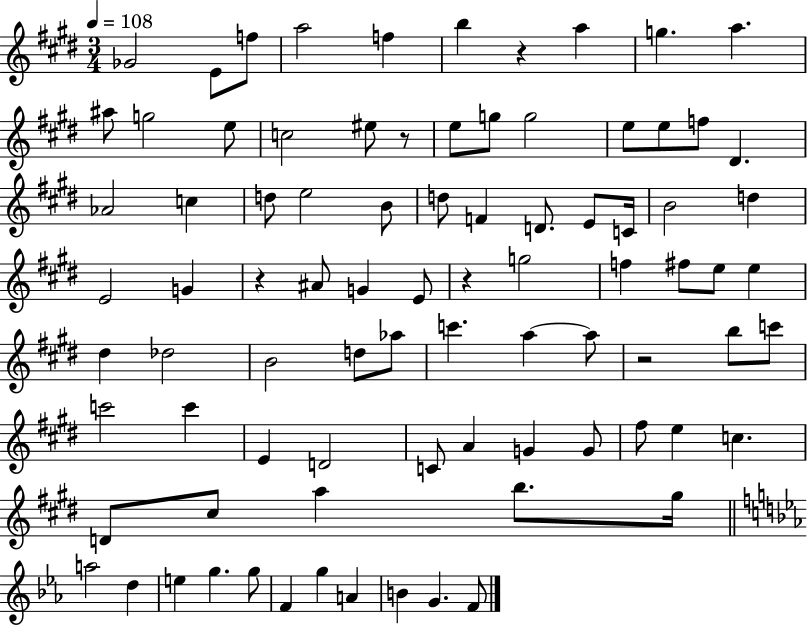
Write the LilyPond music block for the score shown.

{
  \clef treble
  \numericTimeSignature
  \time 3/4
  \key e \major
  \tempo 4 = 108
  ges'2 e'8 f''8 | a''2 f''4 | b''4 r4 a''4 | g''4. a''4. | \break ais''8 g''2 e''8 | c''2 eis''8 r8 | e''8 g''8 g''2 | e''8 e''8 f''8 dis'4. | \break aes'2 c''4 | d''8 e''2 b'8 | d''8 f'4 d'8. e'8 c'16 | b'2 d''4 | \break e'2 g'4 | r4 ais'8 g'4 e'8 | r4 g''2 | f''4 fis''8 e''8 e''4 | \break dis''4 des''2 | b'2 d''8 aes''8 | c'''4. a''4~ a''8 | r2 b''8 c'''8 | \break c'''2 c'''4 | e'4 d'2 | c'8 a'4 g'4 g'8 | fis''8 e''4 c''4. | \break d'8 cis''8 a''4 b''8. gis''16 | \bar "||" \break \key ees \major a''2 d''4 | e''4 g''4. g''8 | f'4 g''4 a'4 | b'4 g'4. f'8 | \break \bar "|."
}